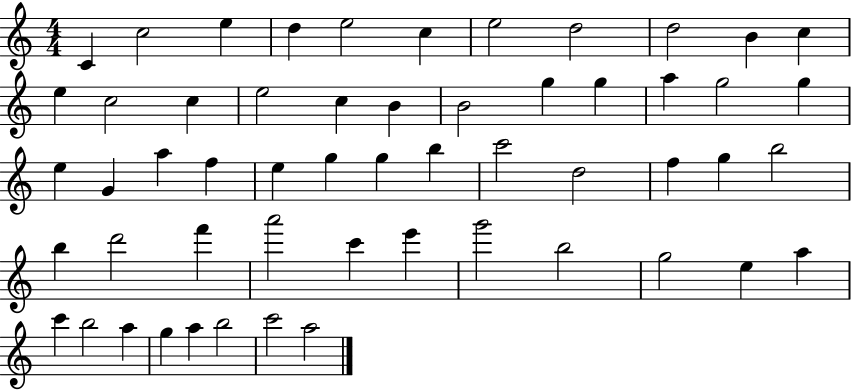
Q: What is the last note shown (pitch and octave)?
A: A5